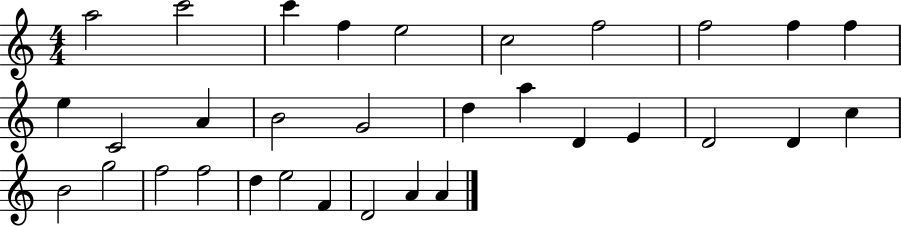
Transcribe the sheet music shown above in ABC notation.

X:1
T:
M:4/4
L:1/8
K:C
a4 c'4 | c'2 f2 e4 | c4 f4 | f4 f2 f2 |
e2 C4 A2 | B4 G4 | d2 a2 D2 E2 | D4 D2 c2 |
B4 g4 | f4 f4 | d2 e4 F2 | D4 A2 A2 |]